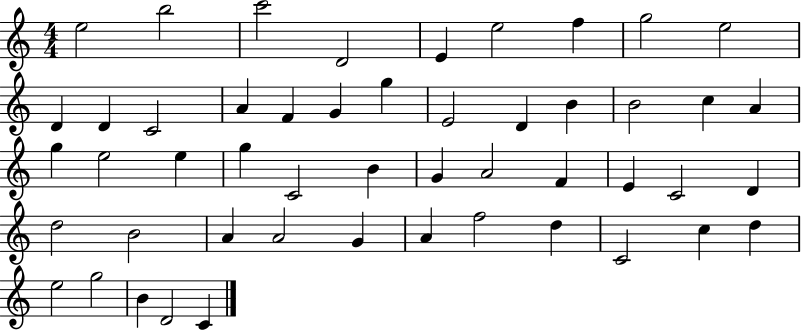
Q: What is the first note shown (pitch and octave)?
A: E5